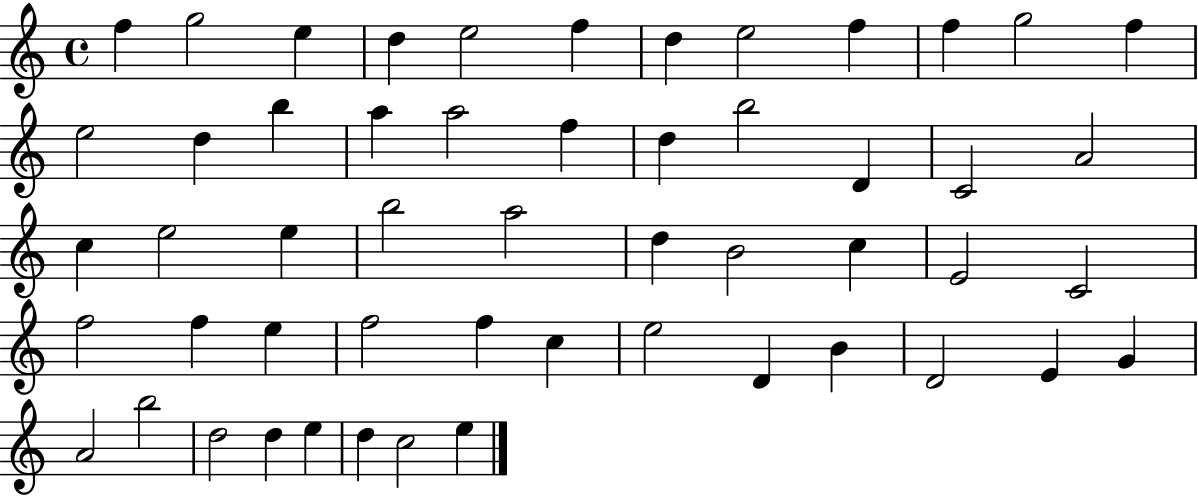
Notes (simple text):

F5/q G5/h E5/q D5/q E5/h F5/q D5/q E5/h F5/q F5/q G5/h F5/q E5/h D5/q B5/q A5/q A5/h F5/q D5/q B5/h D4/q C4/h A4/h C5/q E5/h E5/q B5/h A5/h D5/q B4/h C5/q E4/h C4/h F5/h F5/q E5/q F5/h F5/q C5/q E5/h D4/q B4/q D4/h E4/q G4/q A4/h B5/h D5/h D5/q E5/q D5/q C5/h E5/q